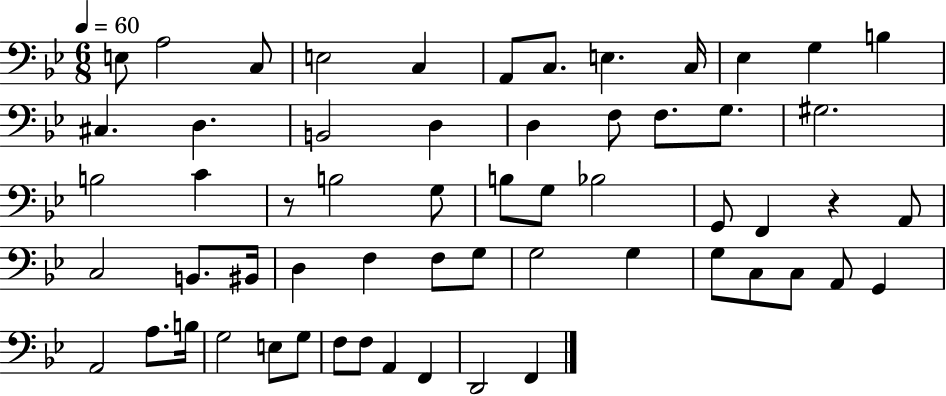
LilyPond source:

{
  \clef bass
  \numericTimeSignature
  \time 6/8
  \key bes \major
  \tempo 4 = 60
  e8 a2 c8 | e2 c4 | a,8 c8. e4. c16 | ees4 g4 b4 | \break cis4. d4. | b,2 d4 | d4 f8 f8. g8. | gis2. | \break b2 c'4 | r8 b2 g8 | b8 g8 bes2 | g,8 f,4 r4 a,8 | \break c2 b,8. bis,16 | d4 f4 f8 g8 | g2 g4 | g8 c8 c8 a,8 g,4 | \break a,2 a8. b16 | g2 e8 g8 | f8 f8 a,4 f,4 | d,2 f,4 | \break \bar "|."
}